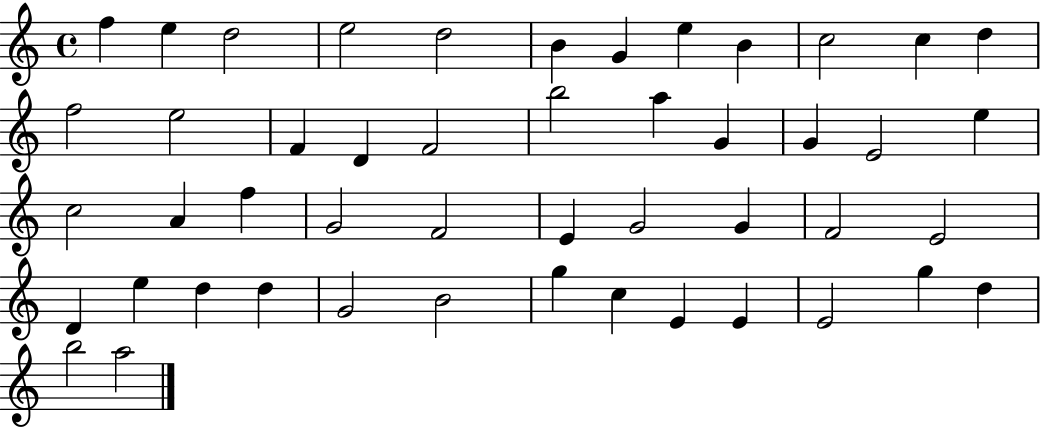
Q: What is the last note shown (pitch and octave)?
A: A5